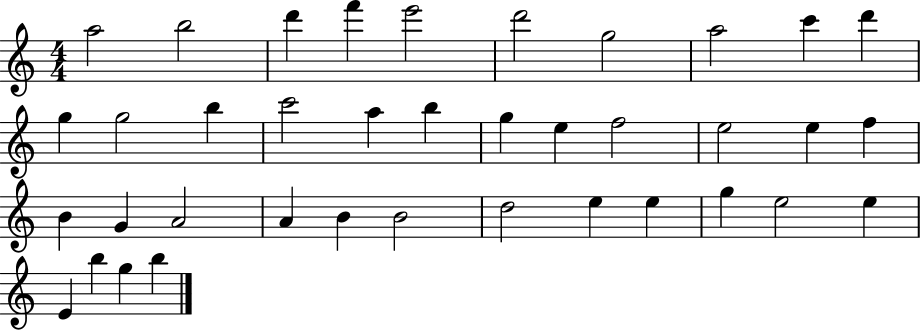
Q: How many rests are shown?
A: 0